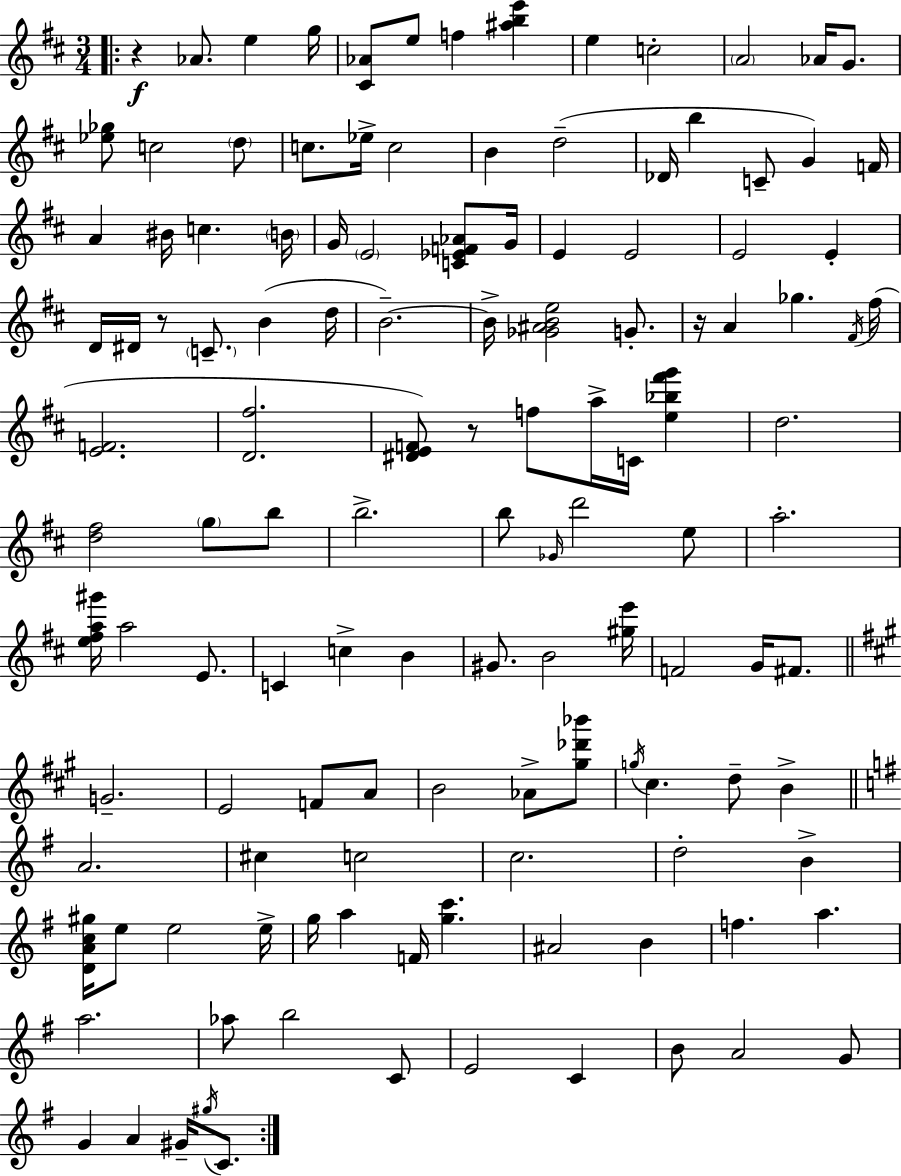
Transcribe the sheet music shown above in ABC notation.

X:1
T:
M:3/4
L:1/8
K:D
|: !f!z2 _A3/2 e2 g/2 | [C_A] e =f2 [^abe']2 | e2 .=c4 | A4 _A/2 G3/2 |
[_e_g] =c4 d | =c3/2 !accent!_e/2 =c4 | B2 (!tenuto!d4 | _D/2 b2 !tenuto!=C G2) =F/2 |
A2 ^B/2 =c3 =B/2 | G/2 E4 [=C_E=F_A] G/2 | E2 E4 | E4 .E2 |
D/2 ^D/2 z !tenuto!=C3/2 (B2 =d/2 | !tenuto!B6-) | !accent!B/2 [_G^ABe]4 .=G3/2 | z/2 A2 _g3 {/F/2} (f/2 |
[E=F]6 | [Df]6 | [^DE=F]) z =f !accent!a/2 =C/2 [e_b^f'g']2 | d6 |
[df]4 g b | !accent!b6 | b {_G/2} d'4 e | .a6 |
[efa^g']/2 a4 E3/2 | =C2 !accent!=c2 B2 | ^G3/2 B4 [^ge']/2 | =F4 G/2 ^F3/2 ||
K:A
!tenuto!=G6 | E4 =F A | B4 !accent!_A [g_d'_b'] | {/=g/2} c3 !tenuto!d !accent!B2 ||
K:G
A6 | ^c2 =c4 | c6 | .d4 !accent!B2 |
[DAc^g]/2 e e4 !accent!e/2 | g/2 a2 =F/2 [gc']3 | ^A4 B2 | =f3 a3 |
a6 | _a b4 C | E4 C2 | B A4 G |
G2 A2 !tenuto!^G/2 {/^g/2} C3/2 :|